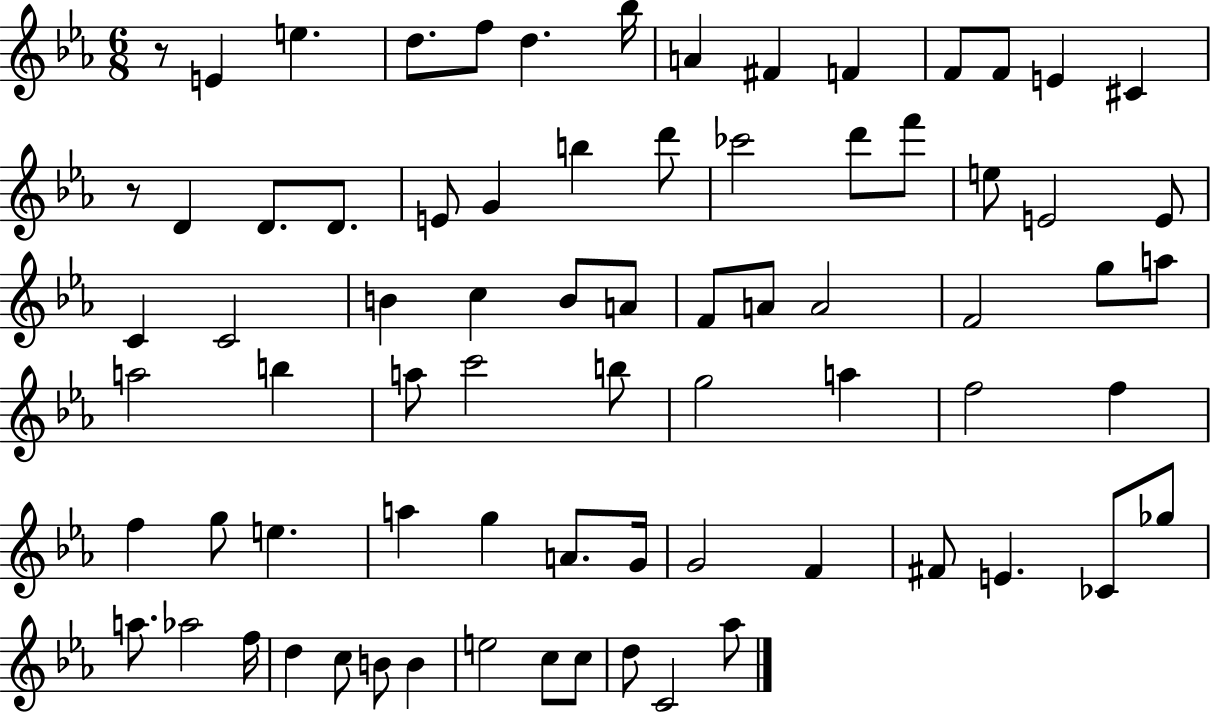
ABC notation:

X:1
T:
M:6/8
L:1/8
K:Eb
z =E2 =e3 | d3/2 f d3 b/2 | =A2 ^F2 =F2 | F F =E2 ^C2 |
z D2 D3/2 D3/2 | =E G2 =b2 d' | _c'4 d' f' | =e =E4 =E |
C2 C4 | =B2 c2 =B =A | F =A =A4 | F4 g =a |
=a4 =b2 | =a c'4 =b | g4 =a2 | f4 f2 |
f2 g =e3 | =a2 g2 =A3/2 G/2 | G4 F2 | ^F =E3 _C _g |
=a3/2 _a4 f/2 | d2 c =B =B2 | =e4 c c | d C4 a |]